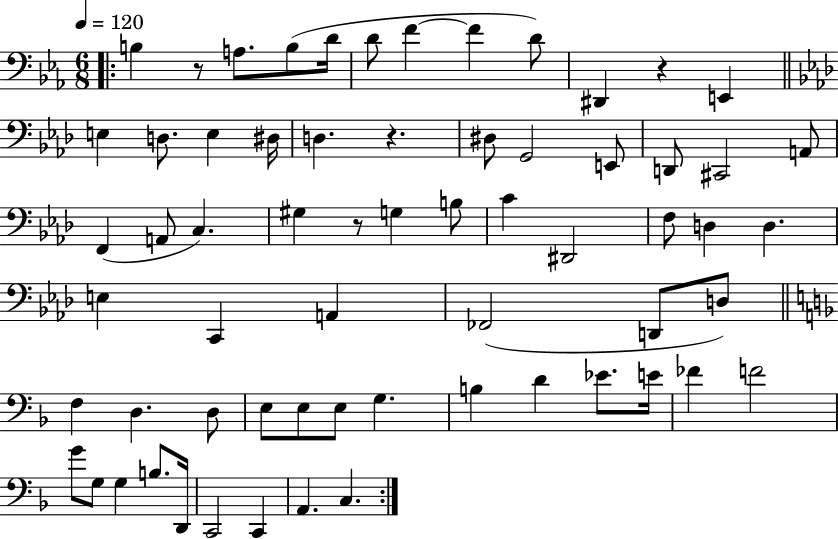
X:1
T:
M:6/8
L:1/8
Q:1/4=120
K:Eb clef=bass
|: =B,2 z =A,3/2 (=B, D/2 | D F2- F2 D) | ^D,,2 z2 =E,,2 ||
K:Ab clef=bass
=E,2 =D,3/2 =E,2 ^D,/2 | =D,3 z3 | ^D, G,,4 =E,, | =D,, ^C,,4 =A,, |
(F,,2 =A,, C,3) | ^G,2 z =G,2 =B, | C2 ^D,,4 | F, =D,2 =D,3 |
=E,2 C,,2 =A,,2 | (_F,,4 =D,, =D,) ||
K:Dm clef=bass
F,2 D,3 D, | E, E, E, G,3 | =B,2 D2 _E3/2 =E/2 | _F2 =F4 |
G G, G,2 =B,3/2 D,,/2 | C,,4 C,,2 | A,,3 C,3 :|